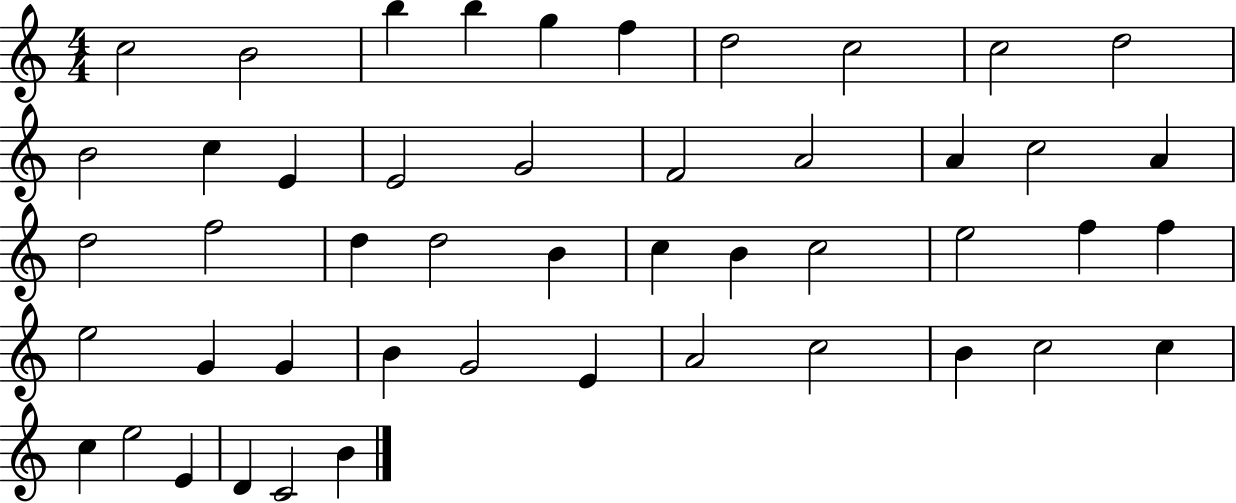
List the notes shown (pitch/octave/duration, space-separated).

C5/h B4/h B5/q B5/q G5/q F5/q D5/h C5/h C5/h D5/h B4/h C5/q E4/q E4/h G4/h F4/h A4/h A4/q C5/h A4/q D5/h F5/h D5/q D5/h B4/q C5/q B4/q C5/h E5/h F5/q F5/q E5/h G4/q G4/q B4/q G4/h E4/q A4/h C5/h B4/q C5/h C5/q C5/q E5/h E4/q D4/q C4/h B4/q